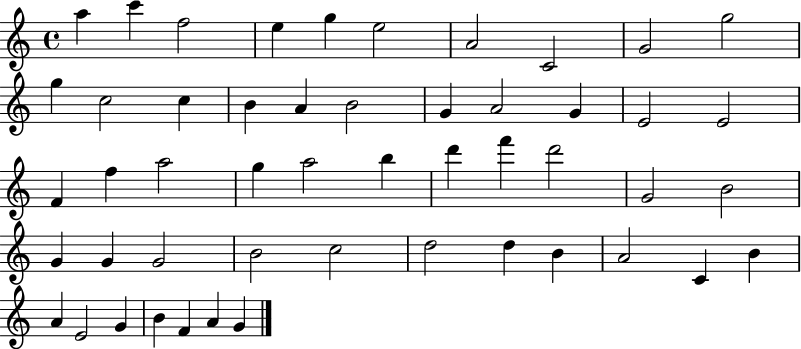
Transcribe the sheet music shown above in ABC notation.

X:1
T:
M:C
L:1/8
K:C
a2 c'2 f4 | e2 g2 e4 | A4 C4 | G4 g4 |
g2 c4 c2 | B2 A2 B4 | G2 A4 G2 | E4 E4 |
F2 f2 a4 | g2 a4 b2 | d'2 f'2 d'4 | G4 B4 |
G2 G2 G4 | B4 c4 | d4 d2 B2 | A4 C2 B2 |
A2 E4 G2 | B2 F2 A2 G2 |]